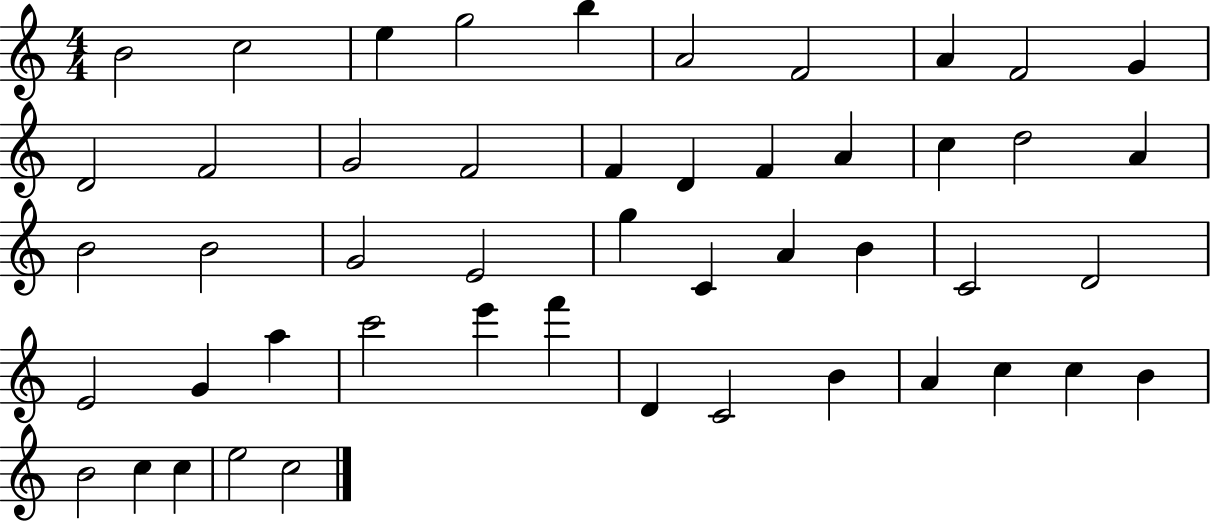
{
  \clef treble
  \numericTimeSignature
  \time 4/4
  \key c \major
  b'2 c''2 | e''4 g''2 b''4 | a'2 f'2 | a'4 f'2 g'4 | \break d'2 f'2 | g'2 f'2 | f'4 d'4 f'4 a'4 | c''4 d''2 a'4 | \break b'2 b'2 | g'2 e'2 | g''4 c'4 a'4 b'4 | c'2 d'2 | \break e'2 g'4 a''4 | c'''2 e'''4 f'''4 | d'4 c'2 b'4 | a'4 c''4 c''4 b'4 | \break b'2 c''4 c''4 | e''2 c''2 | \bar "|."
}